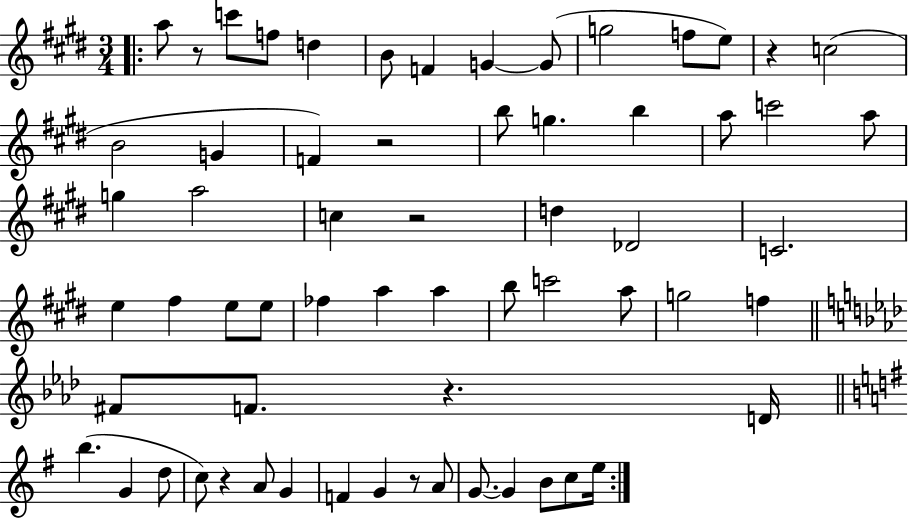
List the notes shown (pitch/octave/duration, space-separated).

A5/e R/e C6/e F5/e D5/q B4/e F4/q G4/q G4/e G5/h F5/e E5/e R/q C5/h B4/h G4/q F4/q R/h B5/e G5/q. B5/q A5/e C6/h A5/e G5/q A5/h C5/q R/h D5/q Db4/h C4/h. E5/q F#5/q E5/e E5/e Fb5/q A5/q A5/q B5/e C6/h A5/e G5/h F5/q F#4/e F4/e. R/q. D4/s B5/q. G4/q D5/e C5/e R/q A4/e G4/q F4/q G4/q R/e A4/e G4/e. G4/q B4/e C5/e E5/s